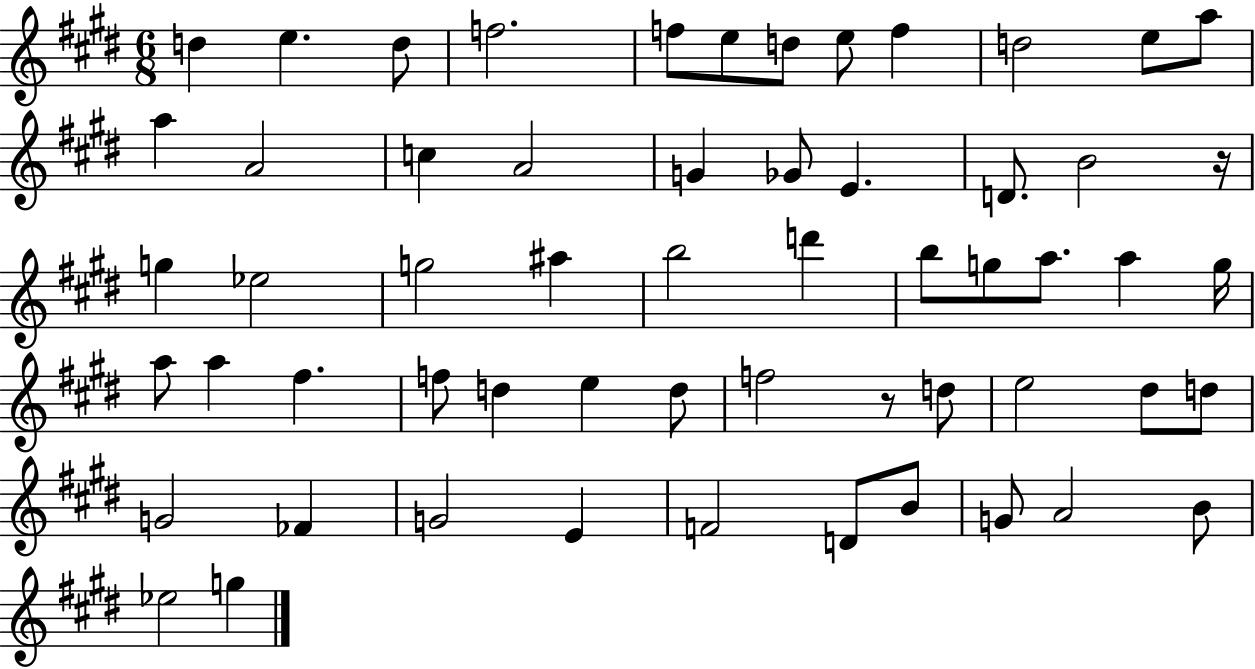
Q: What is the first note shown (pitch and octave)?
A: D5